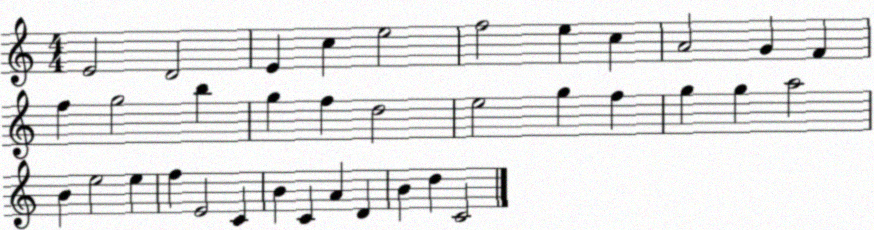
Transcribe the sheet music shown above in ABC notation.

X:1
T:
M:4/4
L:1/8
K:C
E4 D4 | E2 c2 e4 | f4 e2 c2 | A4 G2 F2 |
f2 g4 b2 | g2 f2 d4 | e4 g2 f2 | g2 g2 a4 |
B2 e4 e2 | f2 E4 C2 | B2 C2 A2 D2 | B2 d2 C4 |]